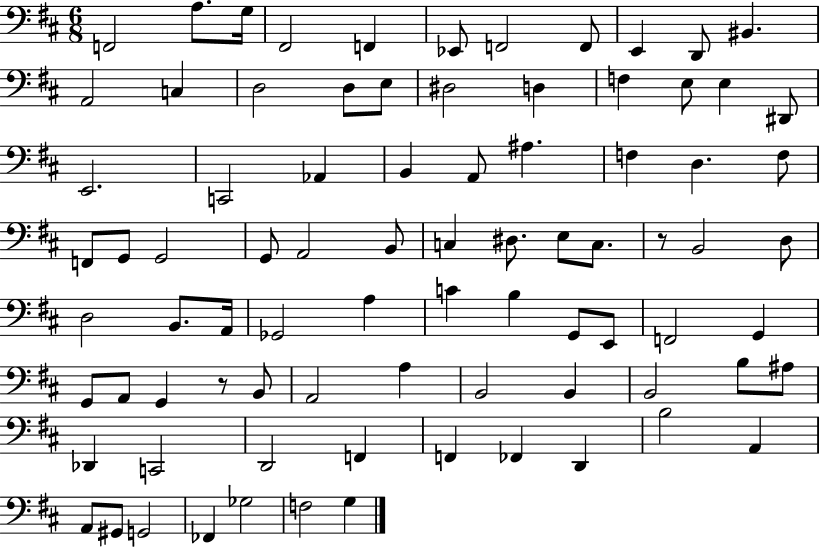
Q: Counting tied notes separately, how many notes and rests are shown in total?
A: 83